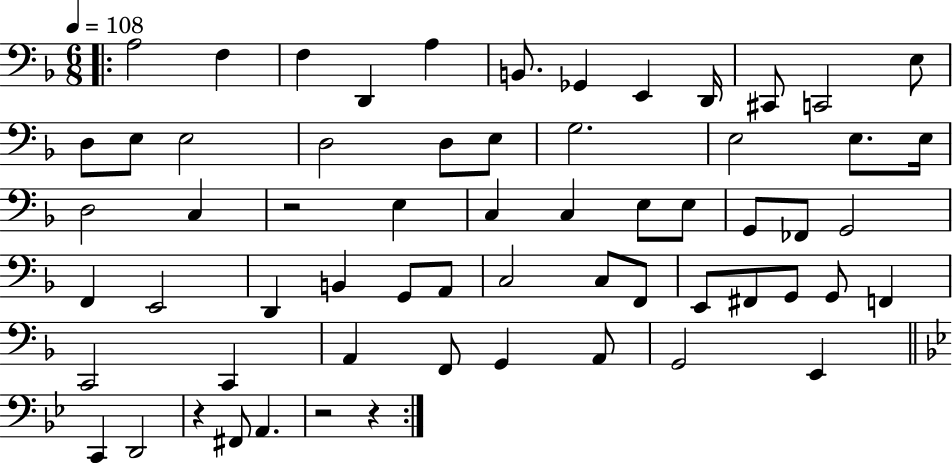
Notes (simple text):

A3/h F3/q F3/q D2/q A3/q B2/e. Gb2/q E2/q D2/s C#2/e C2/h E3/e D3/e E3/e E3/h D3/h D3/e E3/e G3/h. E3/h E3/e. E3/s D3/h C3/q R/h E3/q C3/q C3/q E3/e E3/e G2/e Fb2/e G2/h F2/q E2/h D2/q B2/q G2/e A2/e C3/h C3/e F2/e E2/e F#2/e G2/e G2/e F2/q C2/h C2/q A2/q F2/e G2/q A2/e G2/h E2/q C2/q D2/h R/q F#2/e A2/q. R/h R/q